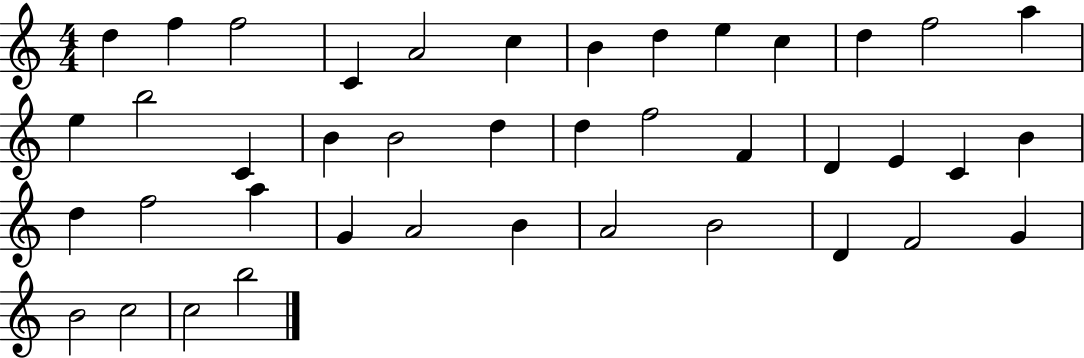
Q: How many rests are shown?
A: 0